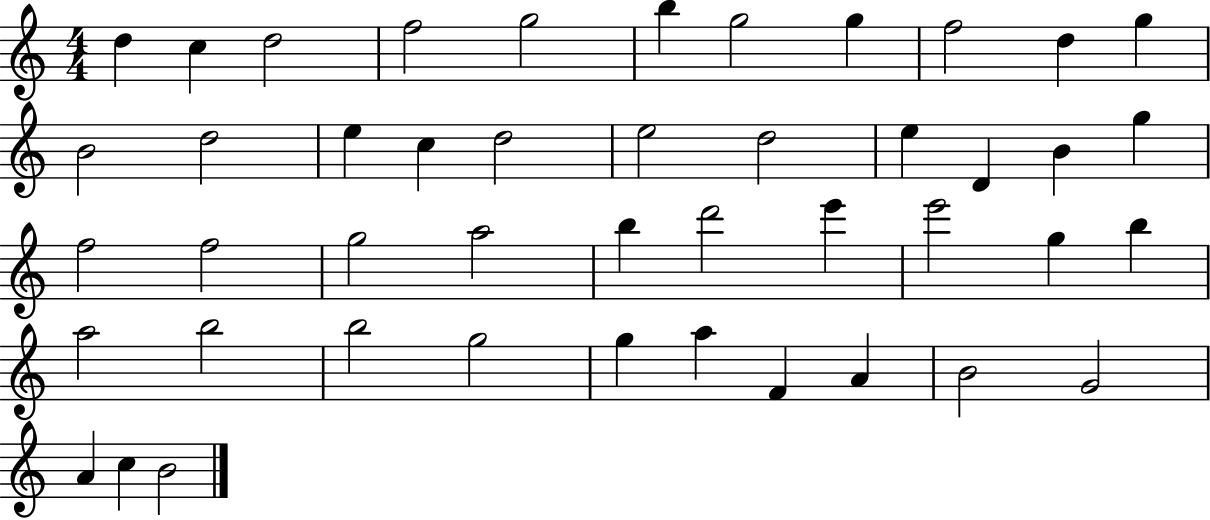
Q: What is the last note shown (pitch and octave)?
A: B4